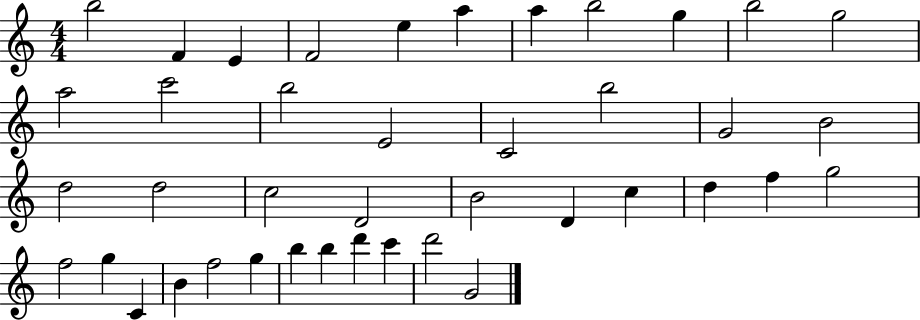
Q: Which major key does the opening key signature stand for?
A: C major